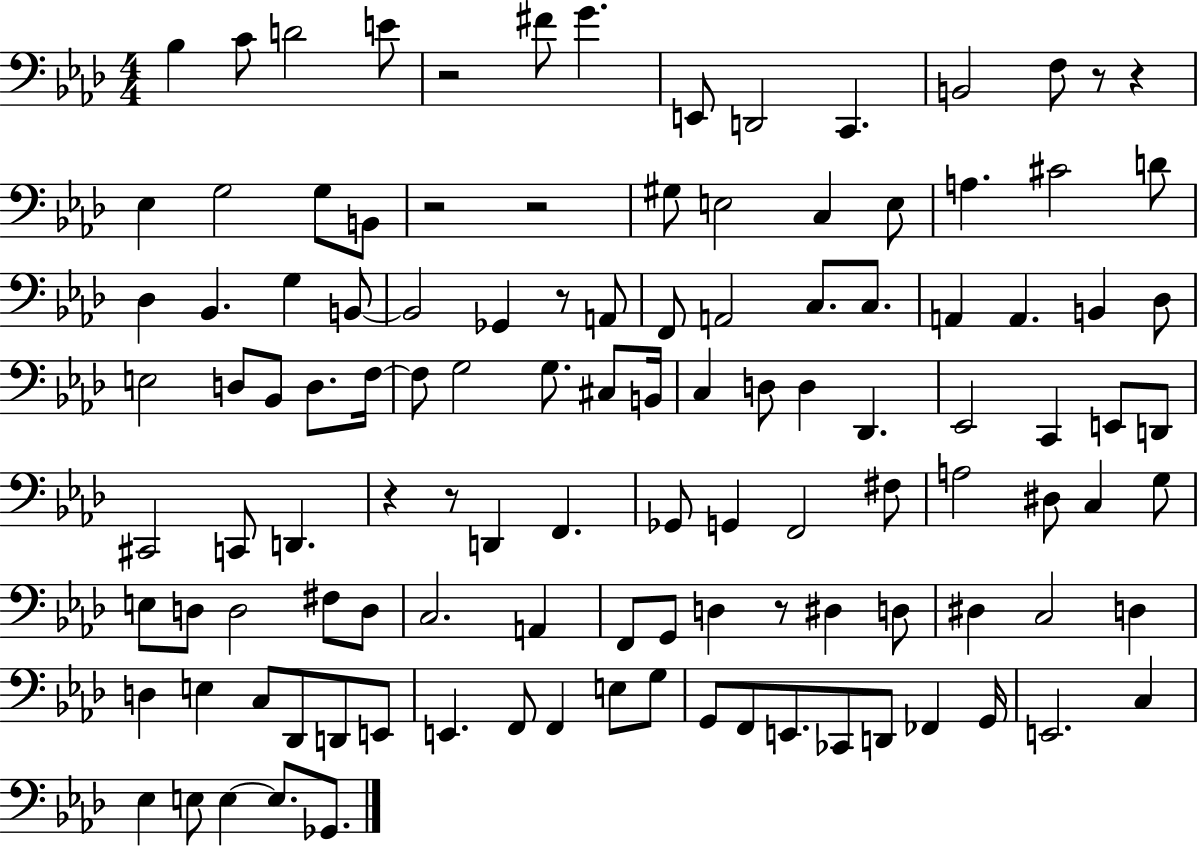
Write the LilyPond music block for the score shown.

{
  \clef bass
  \numericTimeSignature
  \time 4/4
  \key aes \major
  bes4 c'8 d'2 e'8 | r2 fis'8 g'4. | e,8 d,2 c,4. | b,2 f8 r8 r4 | \break ees4 g2 g8 b,8 | r2 r2 | gis8 e2 c4 e8 | a4. cis'2 d'8 | \break des4 bes,4. g4 b,8~ | b,2 ges,4 r8 a,8 | f,8 a,2 c8. c8. | a,4 a,4. b,4 des8 | \break e2 d8 bes,8 d8. f16~ | f8 g2 g8. cis8 b,16 | c4 d8 d4 des,4. | ees,2 c,4 e,8 d,8 | \break cis,2 c,8 d,4. | r4 r8 d,4 f,4. | ges,8 g,4 f,2 fis8 | a2 dis8 c4 g8 | \break e8 d8 d2 fis8 d8 | c2. a,4 | f,8 g,8 d4 r8 dis4 d8 | dis4 c2 d4 | \break d4 e4 c8 des,8 d,8 e,8 | e,4. f,8 f,4 e8 g8 | g,8 f,8 e,8. ces,8 d,8 fes,4 g,16 | e,2. c4 | \break ees4 e8 e4~ e8. ges,8. | \bar "|."
}